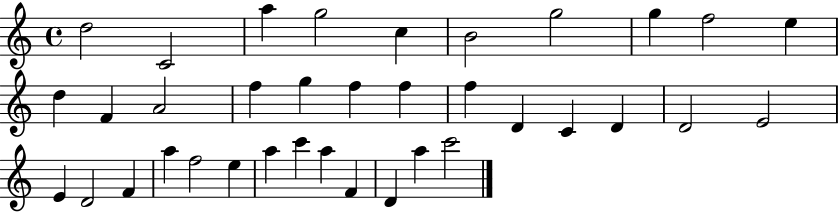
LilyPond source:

{
  \clef treble
  \time 4/4
  \defaultTimeSignature
  \key c \major
  d''2 c'2 | a''4 g''2 c''4 | b'2 g''2 | g''4 f''2 e''4 | \break d''4 f'4 a'2 | f''4 g''4 f''4 f''4 | f''4 d'4 c'4 d'4 | d'2 e'2 | \break e'4 d'2 f'4 | a''4 f''2 e''4 | a''4 c'''4 a''4 f'4 | d'4 a''4 c'''2 | \break \bar "|."
}